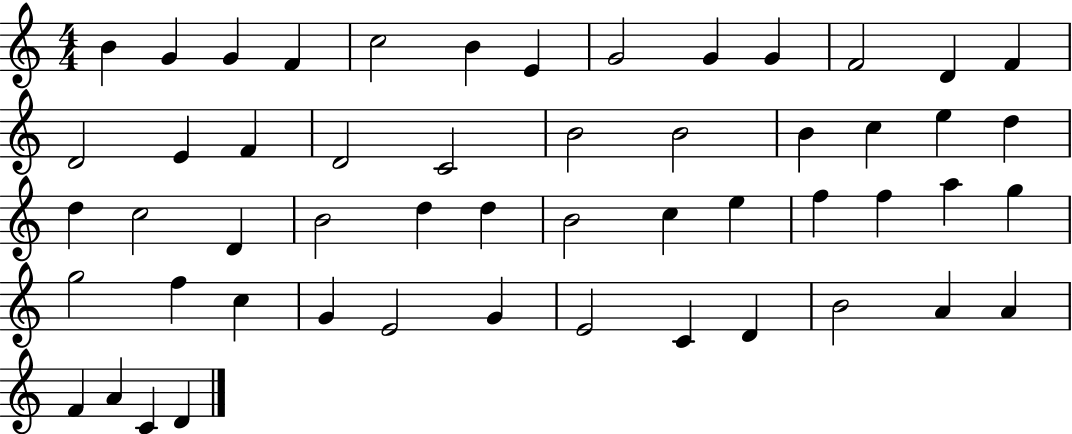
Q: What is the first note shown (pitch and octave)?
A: B4